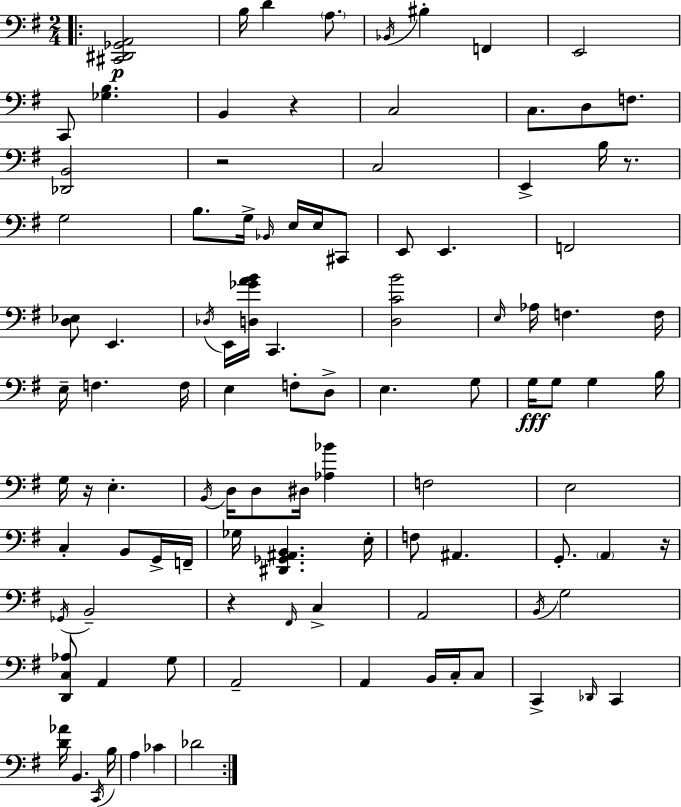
X:1
T:
M:2/4
L:1/8
K:Em clef=bass
|: !p![^C,,^D,,_G,,A,,]4 | B,/2 D2 A,3/2 | {/_B,,/2} .^B,2 =F,,2 | E,,4 |
C,, [_G,B,]3 | B,,2 z2 | C,4 | C,3/2 D, =F,3/2 |
[_D,,B,,]4 | z4 | C,4 | !accent!E,,2 B,/2 z3/2 |
G,4 | B,3/2 !accent!G,/2 {_B,,/2} E,/2 E,/2 ^C,, | E,, E,,3 | =F,,4 |
[D,_E,] =E,,3 | {/_D,/2} E,,/2 [=D,_GAB]/2 C,,3 | [D,CB]4 | {E,/2} _A,/2 =F,3 =F,/2 |
!tenuto!E,/2 =F,3 =F,/2 | E,2 .=F, !accent!D, | E,3 G, | !fff!G,/2 G, G,2 B,/2 |
G,/2 z/2 .E,3 | {/B,,/2} D,/2 D, ^D,/2 [_A,_B]2 | =F,4 | E,4 |
.C,2 B,, !accent!G,,/2 !tenuto!=F,,/2 | _G,/2 [^D,,_G,,^A,,B,,]3 .E,/2 | =F, ^A,,3 | .G,,3/2 A,,2 z/2 |
{/_G,,/2} !tenuto!B,,4 | z2 {F,,/2} !accent!C,2 | A,,4 | {/B,,/2} G,4 |
[D,,C,_A,] =A,,2 G, | !tenuto!A,,4 | A,,2 B,,/2 .C,/2 C, | !accent!C,,2 {_D,,/2} C,,2 |
[D_A]/2 B,,3 {/C,,/2} B,/2 | A,2 _C2 | _D4 :|